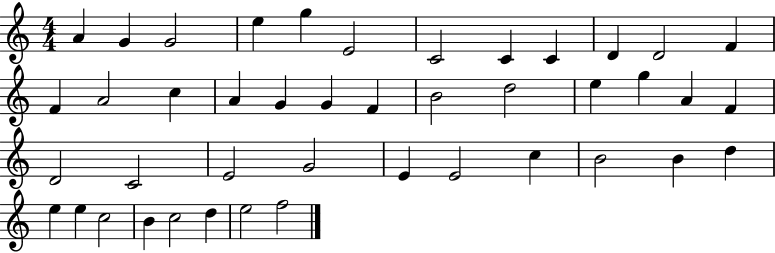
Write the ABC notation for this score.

X:1
T:
M:4/4
L:1/8
K:C
A2 G2 G4 | e2 g2 E4 | C4 C2 C2 | D2 D4 F2 |
F2 A4 c2 | A2 G2 G2 F2 | B4 d4 | e2 g2 A2 F2 |
D4 C4 | E4 G4 | E2 E4 c2 | B4 B2 d2 |
e2 e2 c4 | B2 c4 d2 | e4 f4 |]